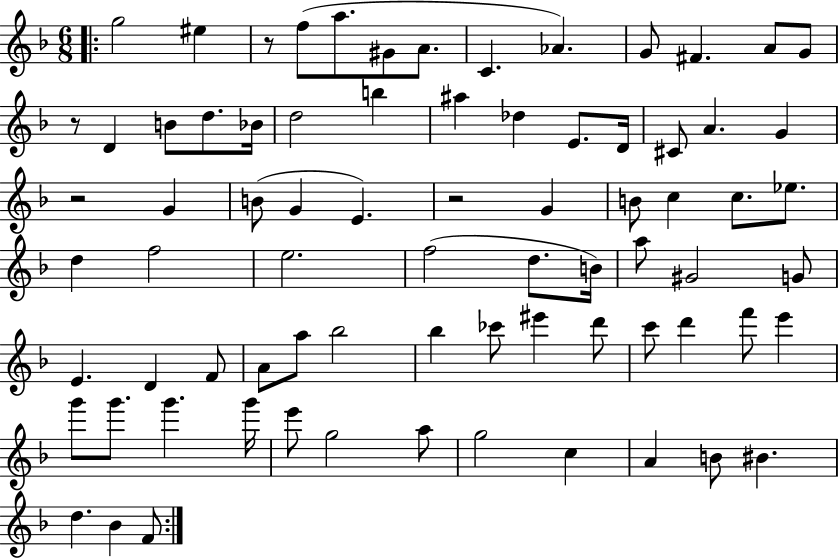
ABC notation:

X:1
T:
M:6/8
L:1/8
K:F
|: g4 ^e2 | z (f a3/2 ^G A3/2 | C3 _A3) | G ^F3 A G |
z D2 =B d3/2 _B/2 | d4 =b2 | ^a2 _d2 E3/2 =D/2 | ^C A3 G2 |
z4 G2 | (=B G2 E3) | z4 G2 | =B c2 c3/2 _e3/2 |
d2 f4 | e6 | (f4 d3/2 =B/2) | a ^G4 =G |
E3 D2 F | A a b4 | b2 _c' ^e'2 d' | c' d'2 f' e'2 |
g' g'3/2 g'3 g'/2 | e' g4 a | g4 c2 | A2 =B ^B3 |
d3 B2 F :|